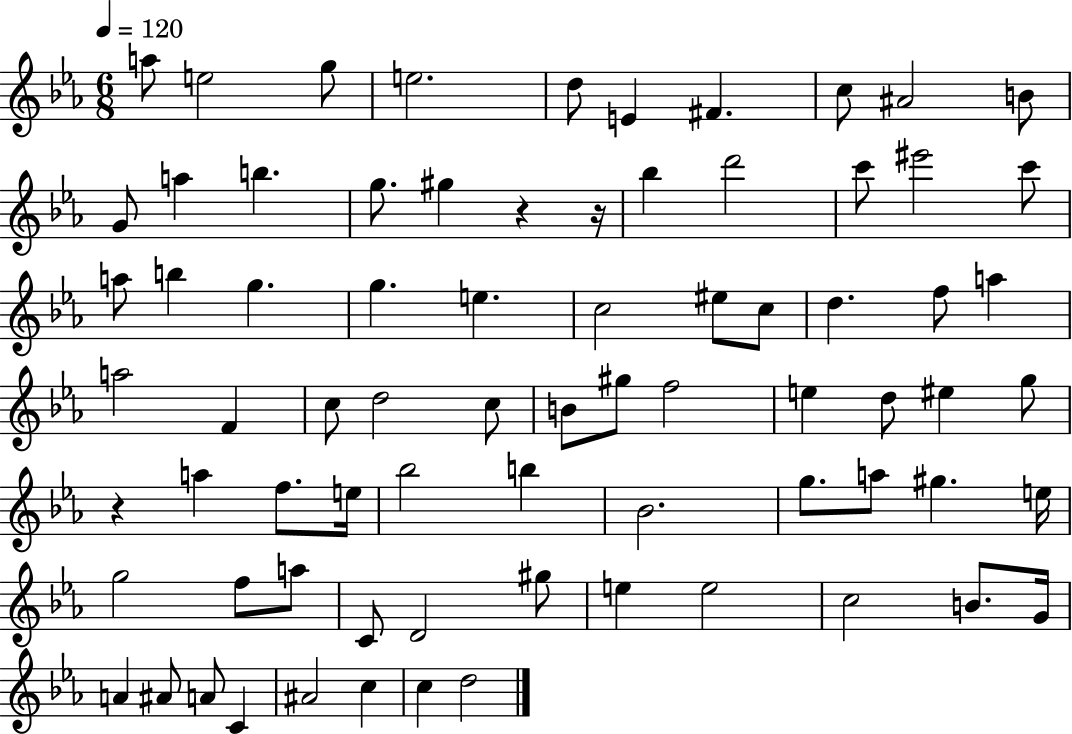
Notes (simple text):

A5/e E5/h G5/e E5/h. D5/e E4/q F#4/q. C5/e A#4/h B4/e G4/e A5/q B5/q. G5/e. G#5/q R/q R/s Bb5/q D6/h C6/e E#6/h C6/e A5/e B5/q G5/q. G5/q. E5/q. C5/h E#5/e C5/e D5/q. F5/e A5/q A5/h F4/q C5/e D5/h C5/e B4/e G#5/e F5/h E5/q D5/e E#5/q G5/e R/q A5/q F5/e. E5/s Bb5/h B5/q Bb4/h. G5/e. A5/e G#5/q. E5/s G5/h F5/e A5/e C4/e D4/h G#5/e E5/q E5/h C5/h B4/e. G4/s A4/q A#4/e A4/e C4/q A#4/h C5/q C5/q D5/h